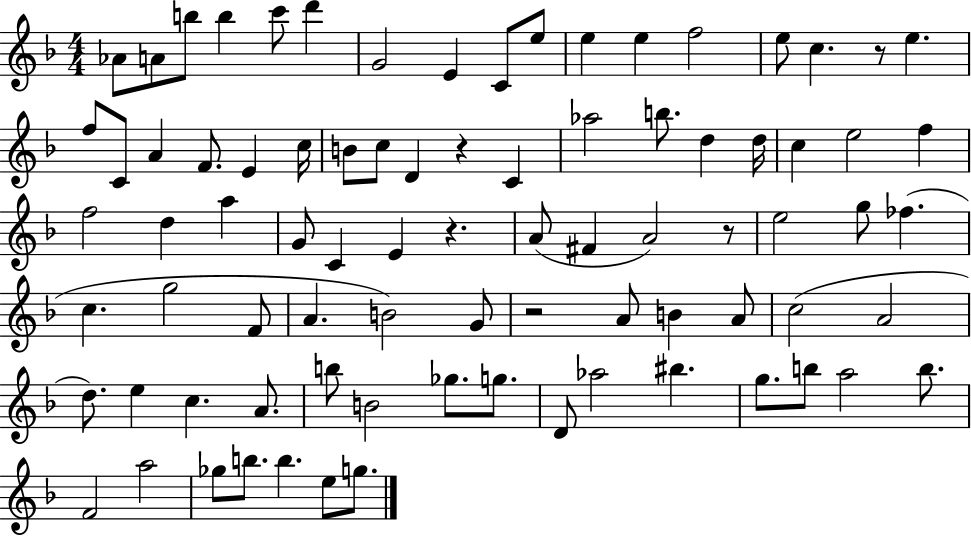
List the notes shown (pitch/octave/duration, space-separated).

Ab4/e A4/e B5/e B5/q C6/e D6/q G4/h E4/q C4/e E5/e E5/q E5/q F5/h E5/e C5/q. R/e E5/q. F5/e C4/e A4/q F4/e. E4/q C5/s B4/e C5/e D4/q R/q C4/q Ab5/h B5/e. D5/q D5/s C5/q E5/h F5/q F5/h D5/q A5/q G4/e C4/q E4/q R/q. A4/e F#4/q A4/h R/e E5/h G5/e Fb5/q. C5/q. G5/h F4/e A4/q. B4/h G4/e R/h A4/e B4/q A4/e C5/h A4/h D5/e. E5/q C5/q. A4/e. B5/e B4/h Gb5/e. G5/e. D4/e Ab5/h B#5/q. G5/e. B5/e A5/h B5/e. F4/h A5/h Gb5/e B5/e. B5/q. E5/e G5/e.